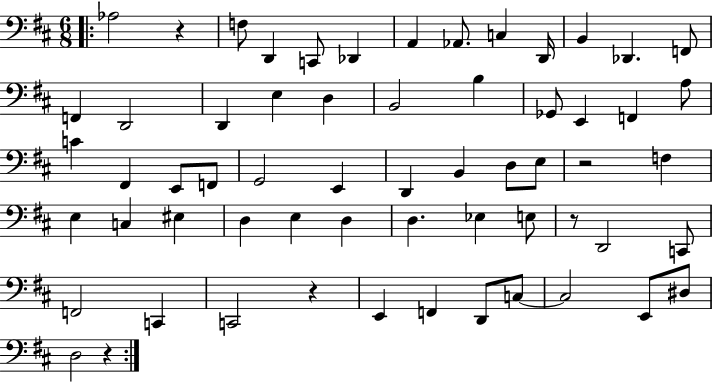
{
  \clef bass
  \numericTimeSignature
  \time 6/8
  \key d \major
  \repeat volta 2 { \bar ".|:" aes2 r4 | f8 d,4 c,8 des,4 | a,4 aes,8. c4 d,16 | b,4 des,4. f,8 | \break f,4 d,2 | d,4 e4 d4 | b,2 b4 | ges,8 e,4 f,4 a8 | \break c'4 fis,4 e,8 f,8 | g,2 e,4 | d,4 b,4 d8 e8 | r2 f4 | \break e4 c4 eis4 | d4 e4 d4 | d4. ees4 e8 | r8 d,2 c,8 | \break f,2 c,4 | c,2 r4 | e,4 f,4 d,8 c8~ | c2 e,8 dis8 | \break d2 r4 | }
}